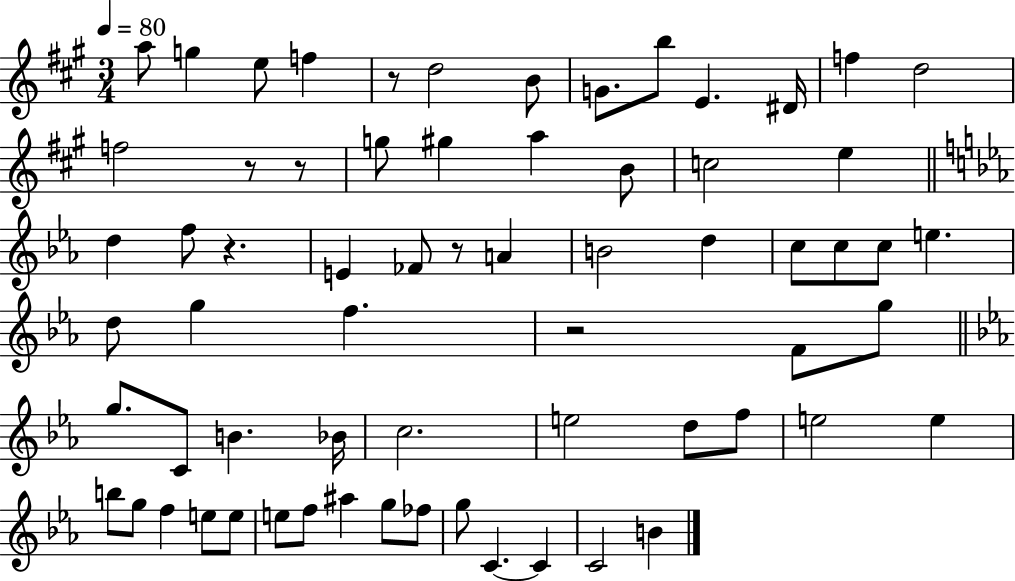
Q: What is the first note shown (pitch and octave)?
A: A5